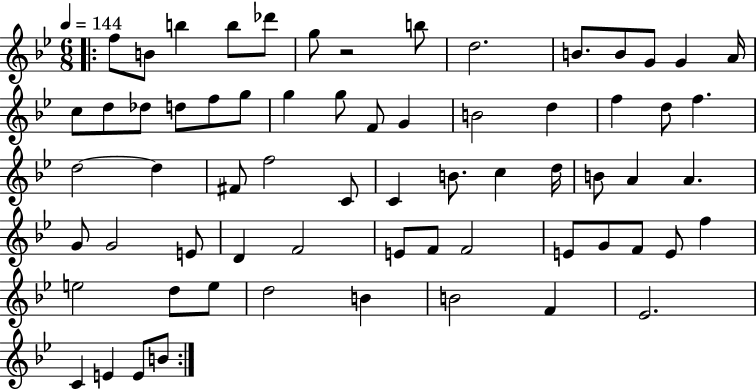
X:1
T:
M:6/8
L:1/8
Q:1/4=144
K:Bb
|: f =B =b2 =b _d' | g z4 =b | d6 | =B3/2 =B G G2 A/2 |
c d _d =d f g | g2 g F G2 | =B4 d2 | f2 d f3 |
d4- d2 | ^F =f4 C | C2 =B3/2 c2 d/2 | =B A2 A3 |
G G4 =E | D2 F4 | =E F F4 | =E G F =E f2 |
=e4 d =e | d4 =B2 | =B4 F2 | E6 |
C2 =E2 =E =B :|